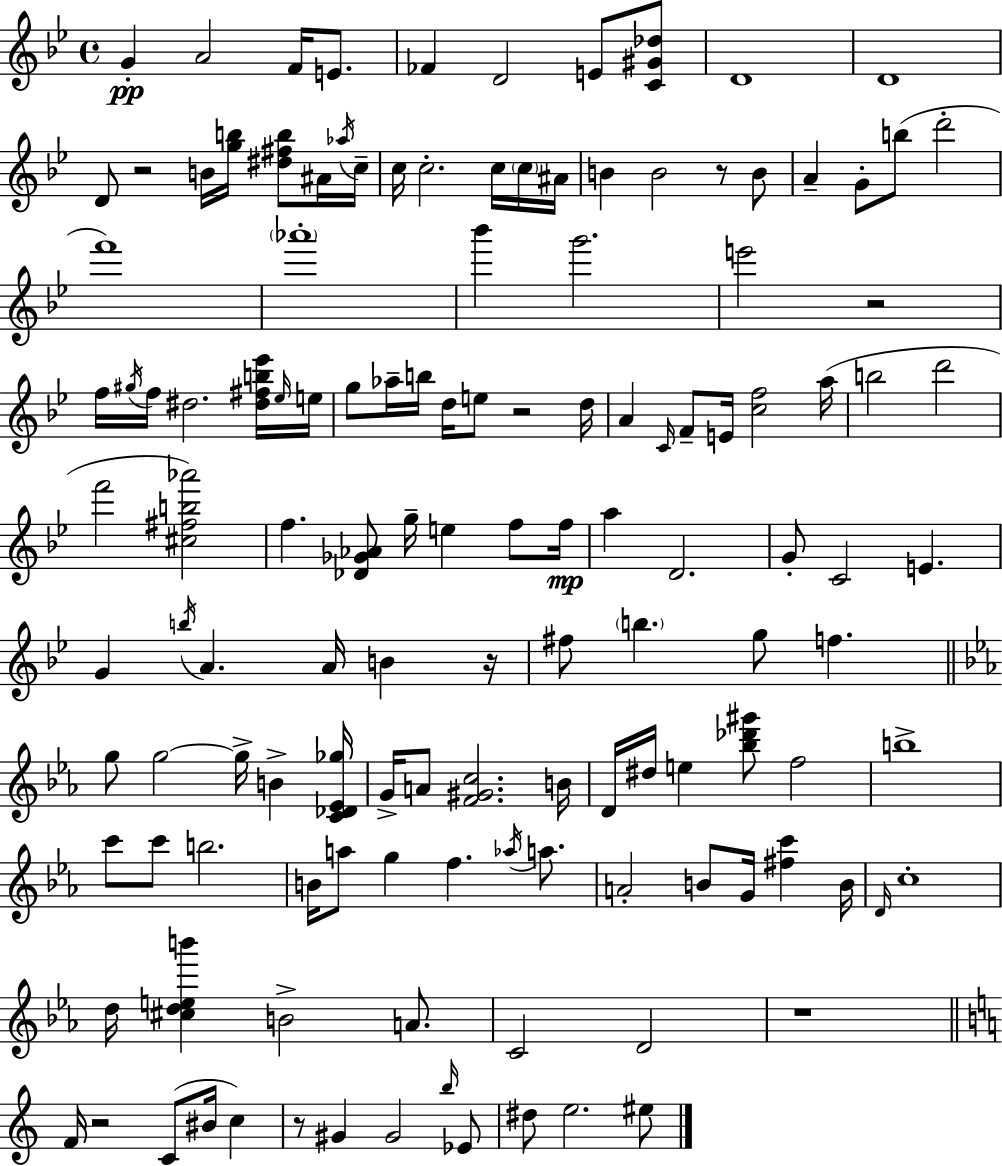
{
  \clef treble
  \time 4/4
  \defaultTimeSignature
  \key bes \major
  g'4-.\pp a'2 f'16 e'8. | fes'4 d'2 e'8 <c' gis' des''>8 | d'1 | d'1 | \break d'8 r2 b'16 <g'' b''>16 <dis'' fis'' b''>8 ais'16 \acciaccatura { aes''16 } c''16-- | c''16 c''2.-. c''16 \parenthesize c''16 ais'16 | b'4 b'2 r8 b'8 | a'4-- g'8-. b''8( d'''2-. | \break f'''1) | \parenthesize aes'''1-. | bes'''4 g'''2. | e'''2 r2 | \break f''16 \acciaccatura { gis''16 } f''16 dis''2. <dis'' fis'' b'' ees'''>16 \grace { ees''16 } e''16 | g''8 aes''16-- b''16 d''16 e''8 r2 d''16 | a'4 \grace { c'16 } f'8-- e'16 <c'' f''>2 a''16( | b''2 d'''2 | \break f'''2 <cis'' fis'' b'' aes'''>2) | f''4. <des' ges' aes'>8 g''16-- e''4 f''8 f''16\mp | a''4 d'2. | g'8-. c'2 e'4. | \break g'4 \acciaccatura { b''16 } a'4. a'16 b'4 r16 | fis''8 \parenthesize b''4. g''8 f''4. | \bar "||" \break \key ees \major g''8 g''2~ g''16-> b'4-> <c' des' ees' ges''>16 | g'16-> a'8 <f' gis' c''>2. b'16 | d'16 dis''16 e''4 <bes'' des''' gis'''>8 f''2 | b''1-> | \break c'''8 c'''8 b''2. | b'16 a''8 g''4 f''4. \acciaccatura { aes''16 } a''8. | a'2-. b'8 g'16 <fis'' c'''>4 b'16 | \grace { d'16 } c''1-. | \break d''16 <cis'' d'' e'' b'''>4 b'2-> a'8. | c'2 d'2 | r1 | \bar "||" \break \key c \major f'16 r2 c'8( bis'16 c''4) | r8 gis'4 gis'2 \grace { b''16 } ees'8 | dis''8 e''2. eis''8 | \bar "|."
}